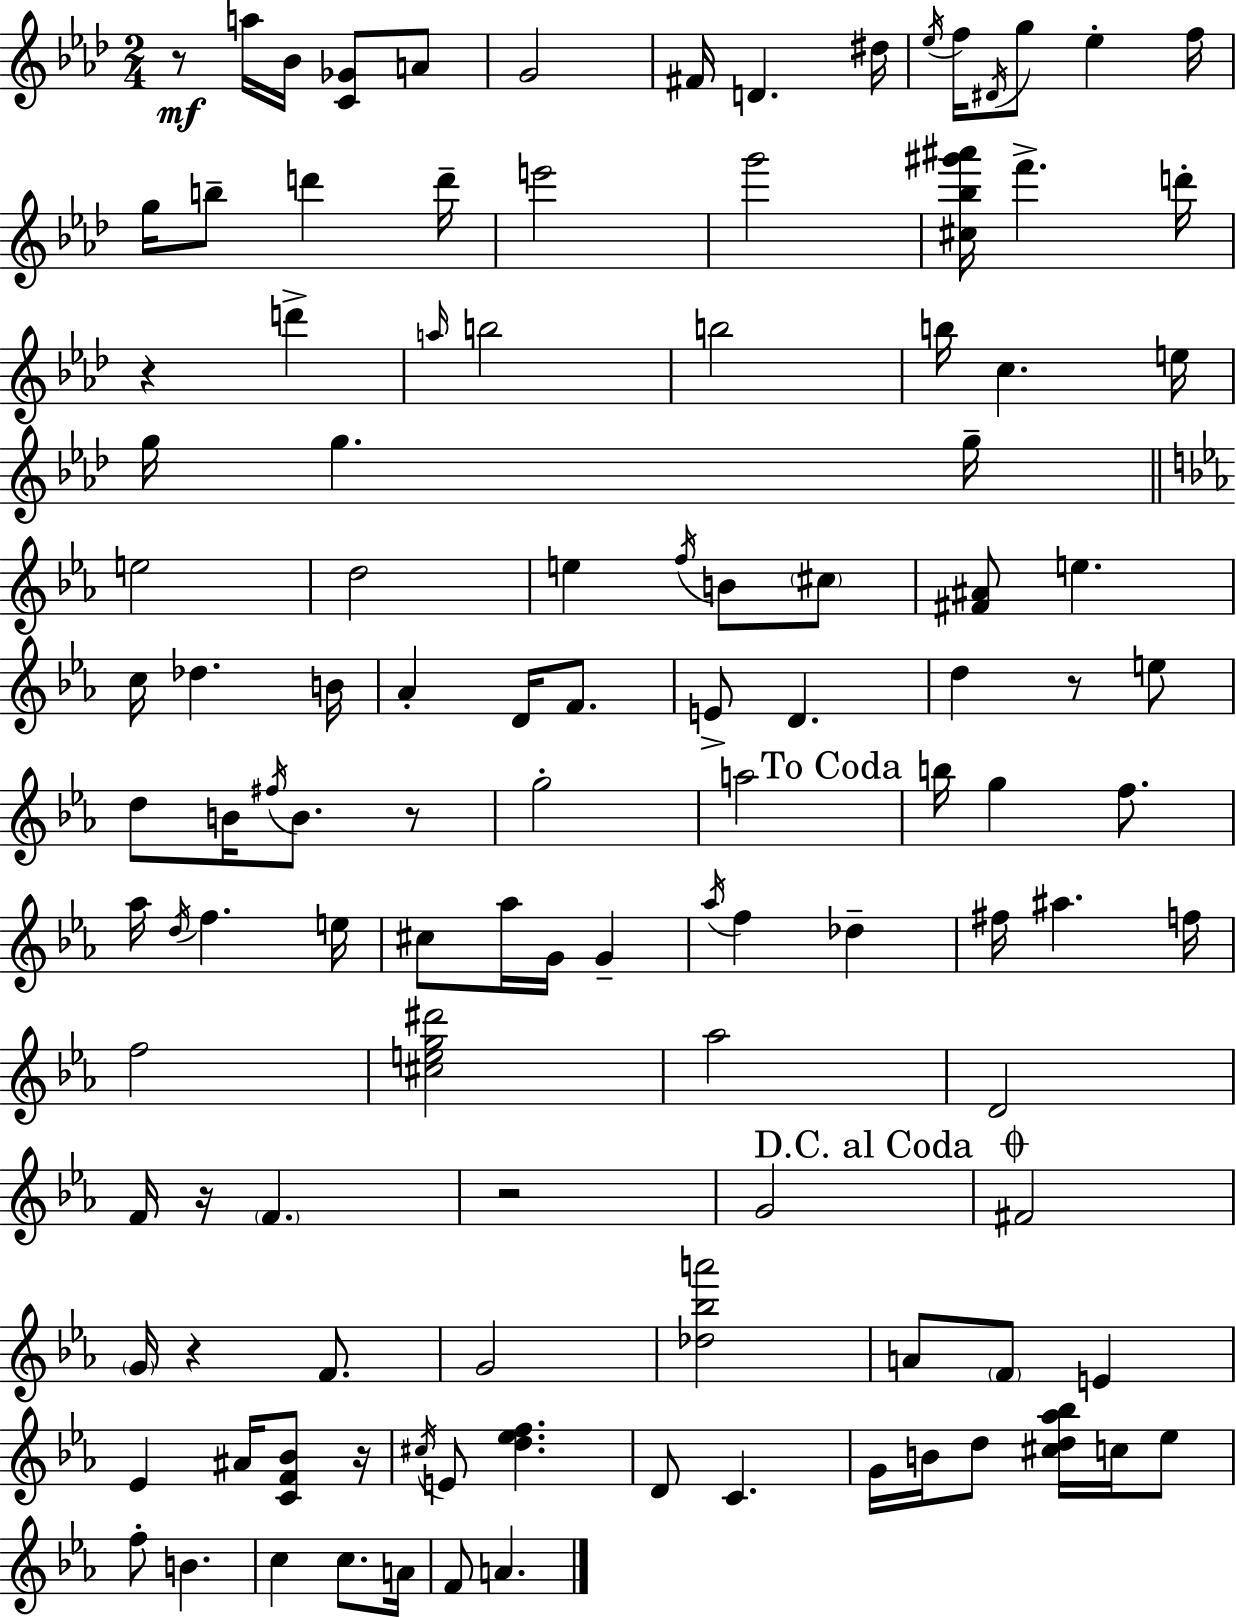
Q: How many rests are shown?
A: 8